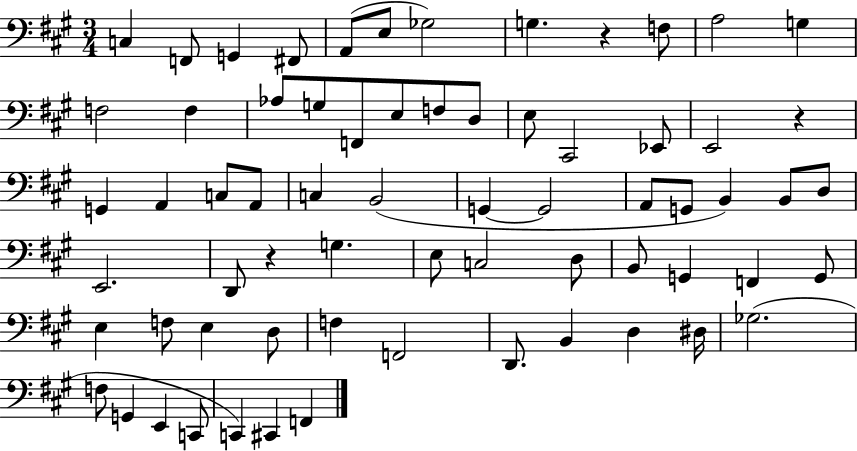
{
  \clef bass
  \numericTimeSignature
  \time 3/4
  \key a \major
  c4 f,8 g,4 fis,8 | a,8( e8 ges2) | g4. r4 f8 | a2 g4 | \break f2 f4 | aes8 g8 f,8 e8 f8 d8 | e8 cis,2 ees,8 | e,2 r4 | \break g,4 a,4 c8 a,8 | c4 b,2( | g,4~ g,2 | a,8 g,8 b,4) b,8 d8 | \break e,2. | d,8 r4 g4. | e8 c2 d8 | b,8 g,4 f,4 g,8 | \break e4 f8 e4 d8 | f4 f,2 | d,8. b,4 d4 dis16 | ges2.( | \break f8 g,4 e,4 c,8 | c,4) cis,4 f,4 | \bar "|."
}